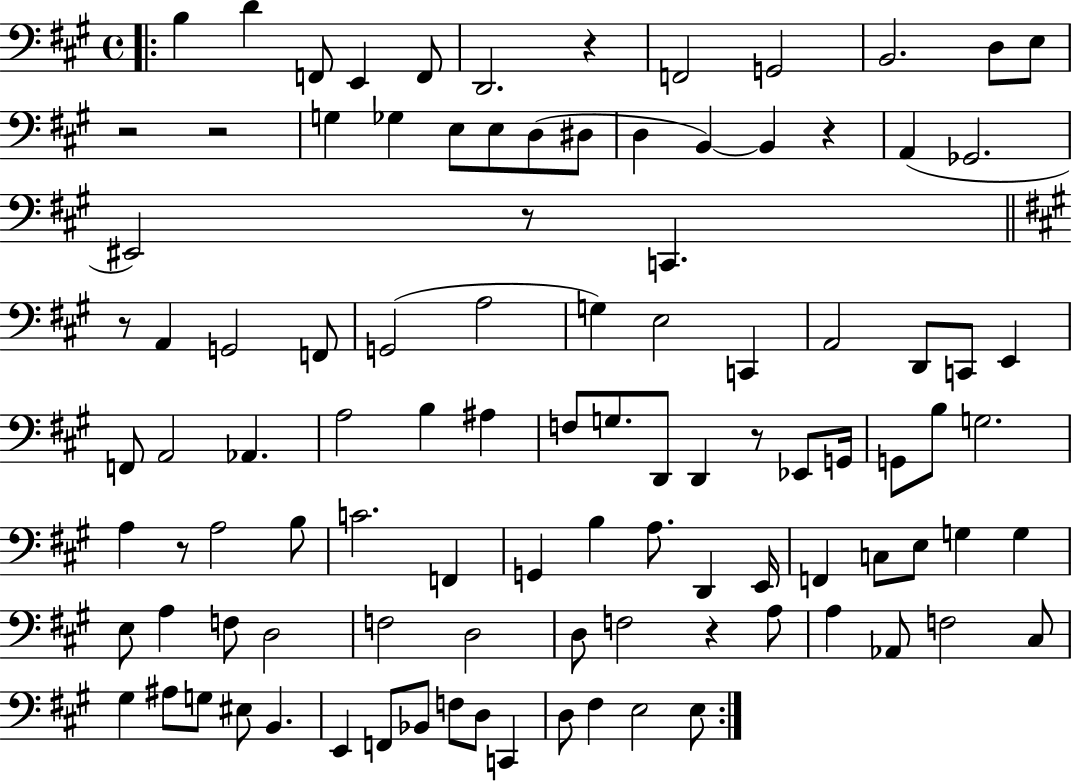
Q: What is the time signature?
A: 4/4